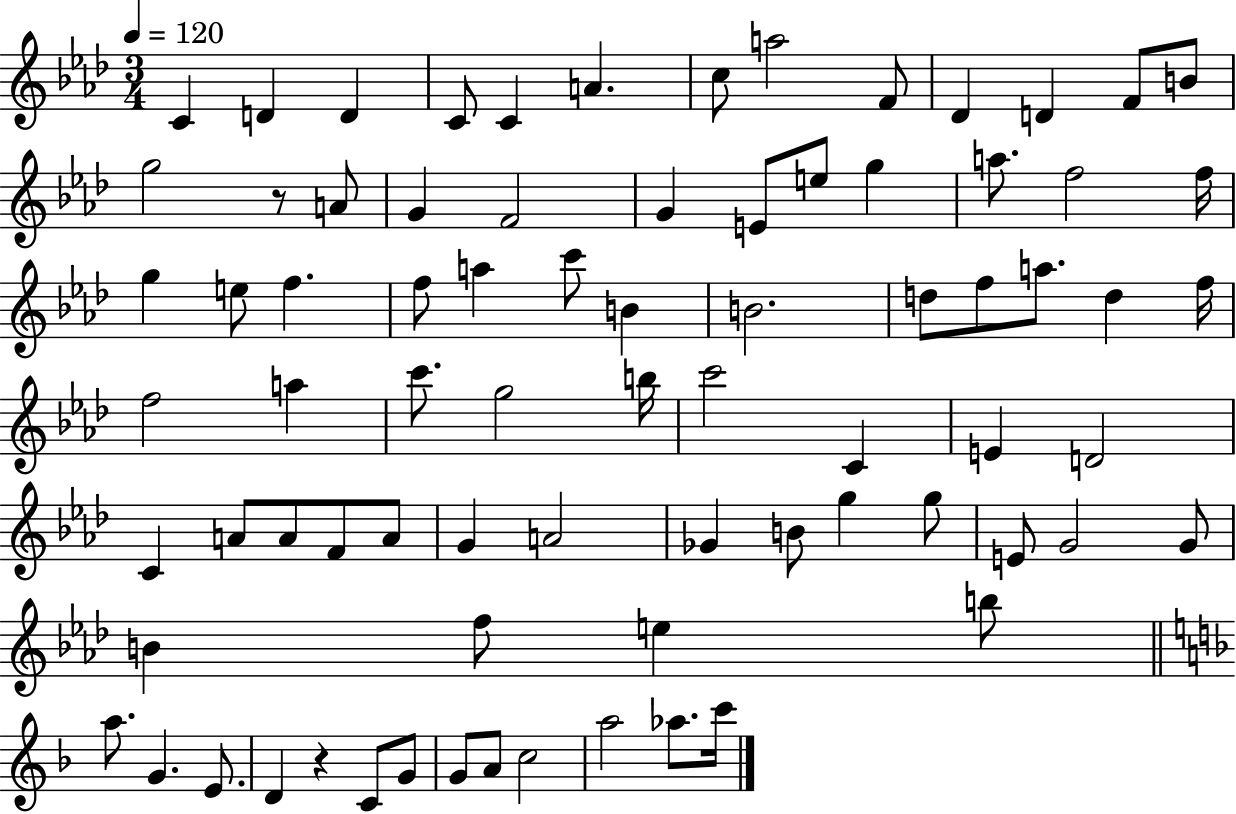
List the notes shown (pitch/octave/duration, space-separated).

C4/q D4/q D4/q C4/e C4/q A4/q. C5/e A5/h F4/e Db4/q D4/q F4/e B4/e G5/h R/e A4/e G4/q F4/h G4/q E4/e E5/e G5/q A5/e. F5/h F5/s G5/q E5/e F5/q. F5/e A5/q C6/e B4/q B4/h. D5/e F5/e A5/e. D5/q F5/s F5/h A5/q C6/e. G5/h B5/s C6/h C4/q E4/q D4/h C4/q A4/e A4/e F4/e A4/e G4/q A4/h Gb4/q B4/e G5/q G5/e E4/e G4/h G4/e B4/q F5/e E5/q B5/e A5/e. G4/q. E4/e. D4/q R/q C4/e G4/e G4/e A4/e C5/h A5/h Ab5/e. C6/s